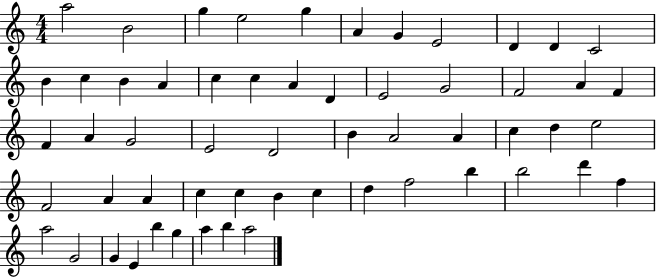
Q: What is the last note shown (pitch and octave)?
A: A5